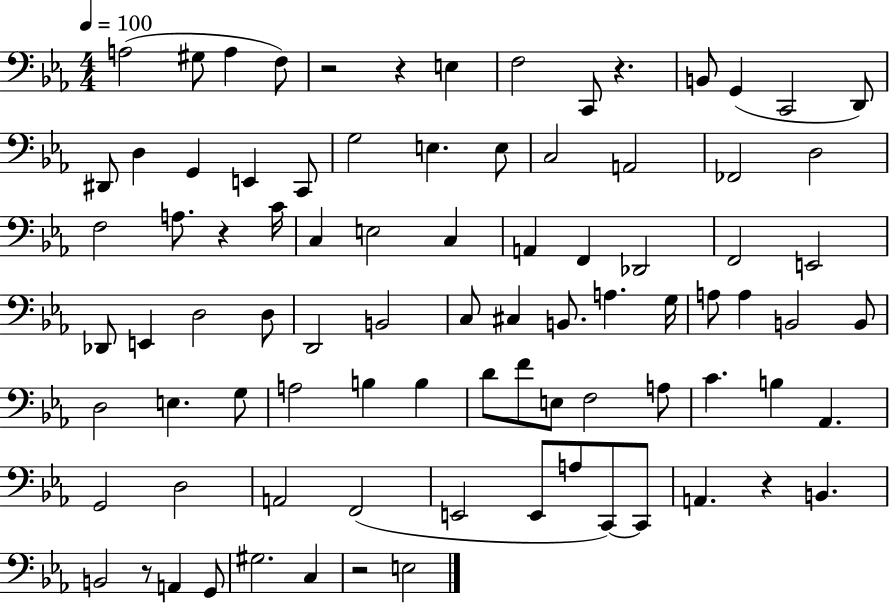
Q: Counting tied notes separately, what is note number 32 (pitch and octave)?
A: Db2